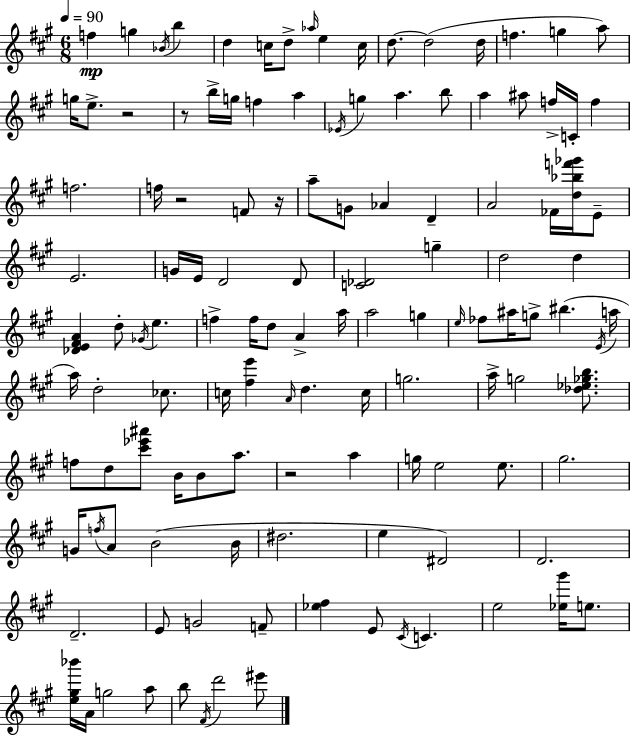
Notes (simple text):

F5/q G5/q {Bb4/s} B5/q D5/q C5/s D5/e {Ab5/s} E5/q C5/s D5/e. D5/h D5/s F5/q. G5/q A5/e G5/s E5/e. R/h R/e B5/s G5/s F5/q A5/q {Eb4/s} G5/q A5/q. B5/e A5/q A#5/e F5/s C4/s F5/q F5/h. F5/s R/h F4/e R/s A5/e G4/e Ab4/q D4/q A4/h Fb4/s [D5,Bb5,F6,Gb6]/s E4/e E4/h. G4/s E4/s D4/h D4/e [C4,Db4]/h G5/q D5/h D5/q [Db4,E4,F#4,A4]/q D5/e {Gb4/s} E5/q. F5/q F5/s D5/e A4/q A5/s A5/h G5/q {E5/s} Fb5/e A#5/s G5/e B#5/q. {E4/s} A5/s A5/s D5/h Cb5/e. C5/s [F#5,E6]/q {A4/s} D5/q. C5/s G5/h. A5/s G5/h [Db5,Eb5,Gb5,B5]/e. F5/e D5/e [C#6,Eb6,A#6]/e B4/s B4/e A5/e. R/h A5/q G5/s E5/h E5/e. G#5/h. G4/s {F5/s} A4/e B4/h B4/s D#5/h. E5/q D#4/h D4/h. D4/h. E4/e G4/h F4/e [Eb5,F#5]/q E4/e {C#4/s} C4/q. E5/h [Eb5,G#6]/s E5/e. [E5,G#5,Bb6]/s A4/s G5/h A5/e B5/e {F#4/s} D6/h E#6/e